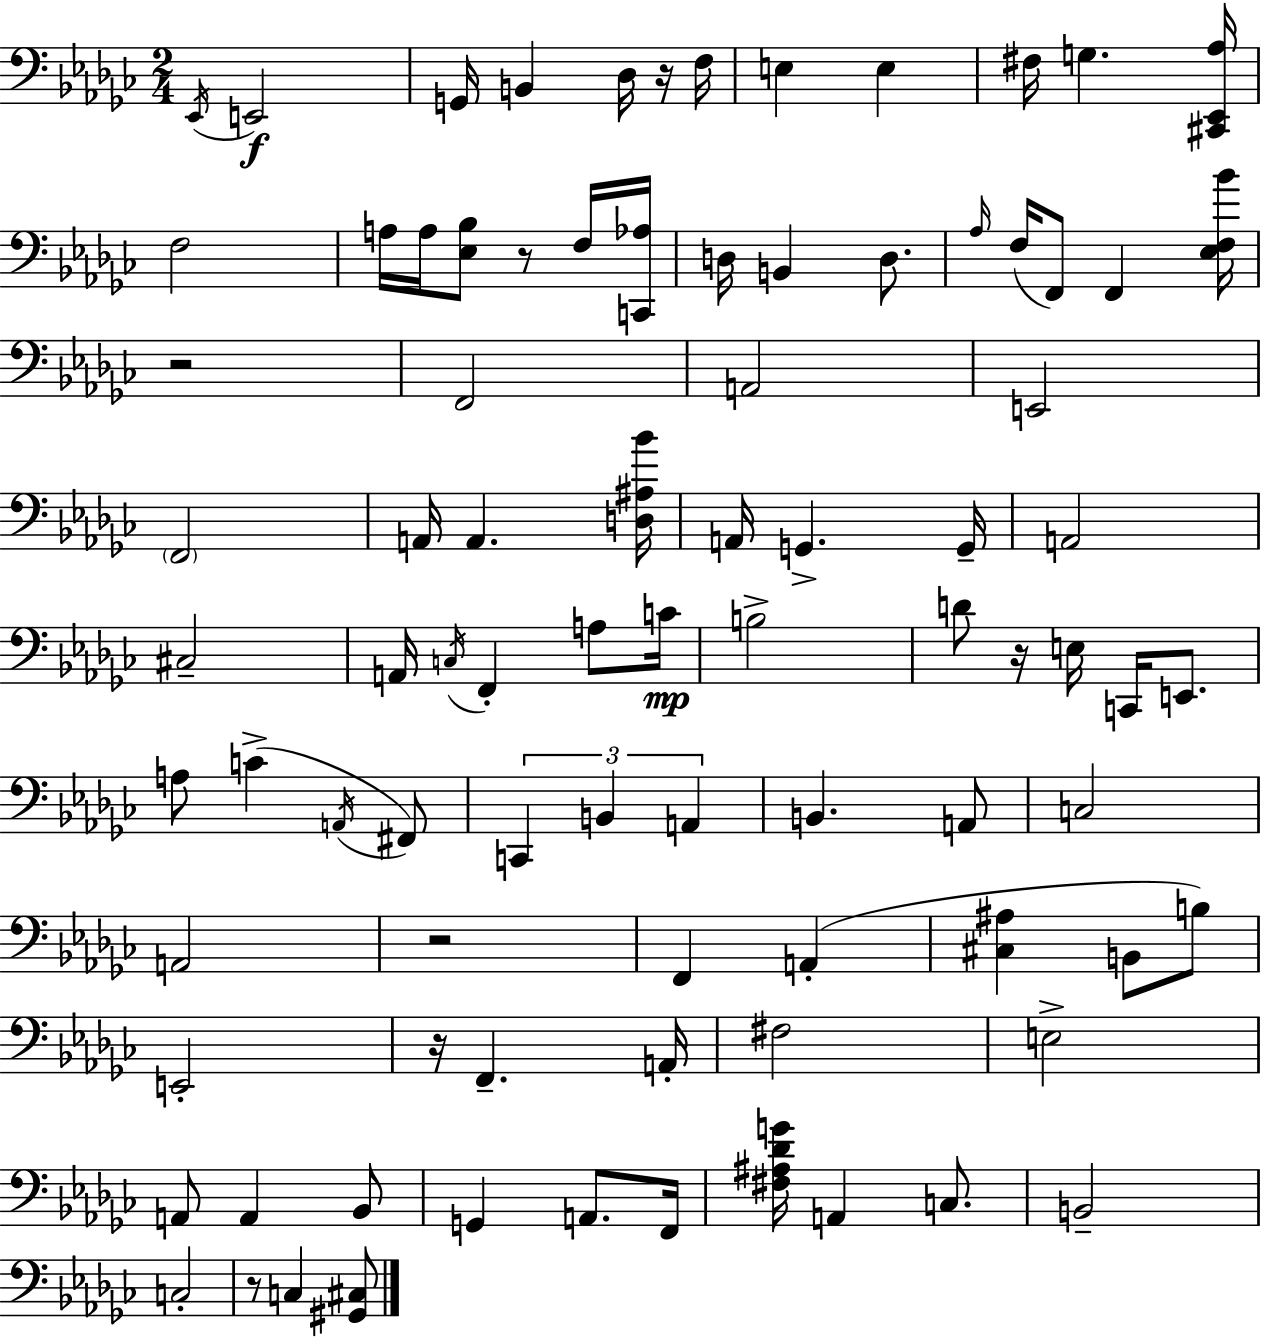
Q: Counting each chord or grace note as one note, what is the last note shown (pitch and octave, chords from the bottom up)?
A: [G#2,C#3]